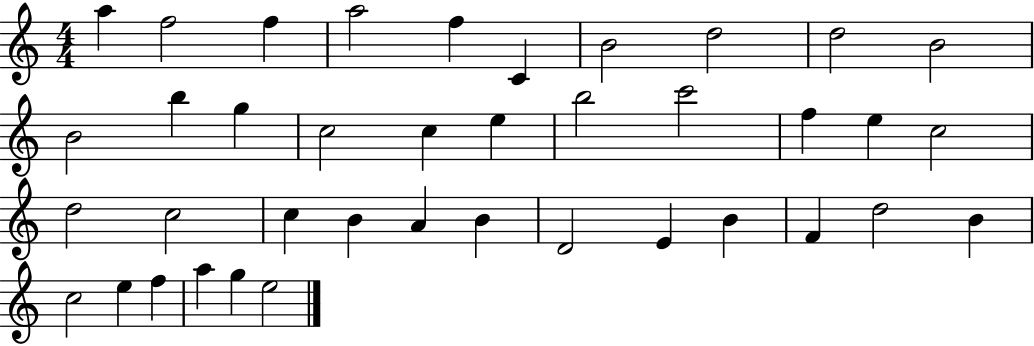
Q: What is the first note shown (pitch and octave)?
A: A5